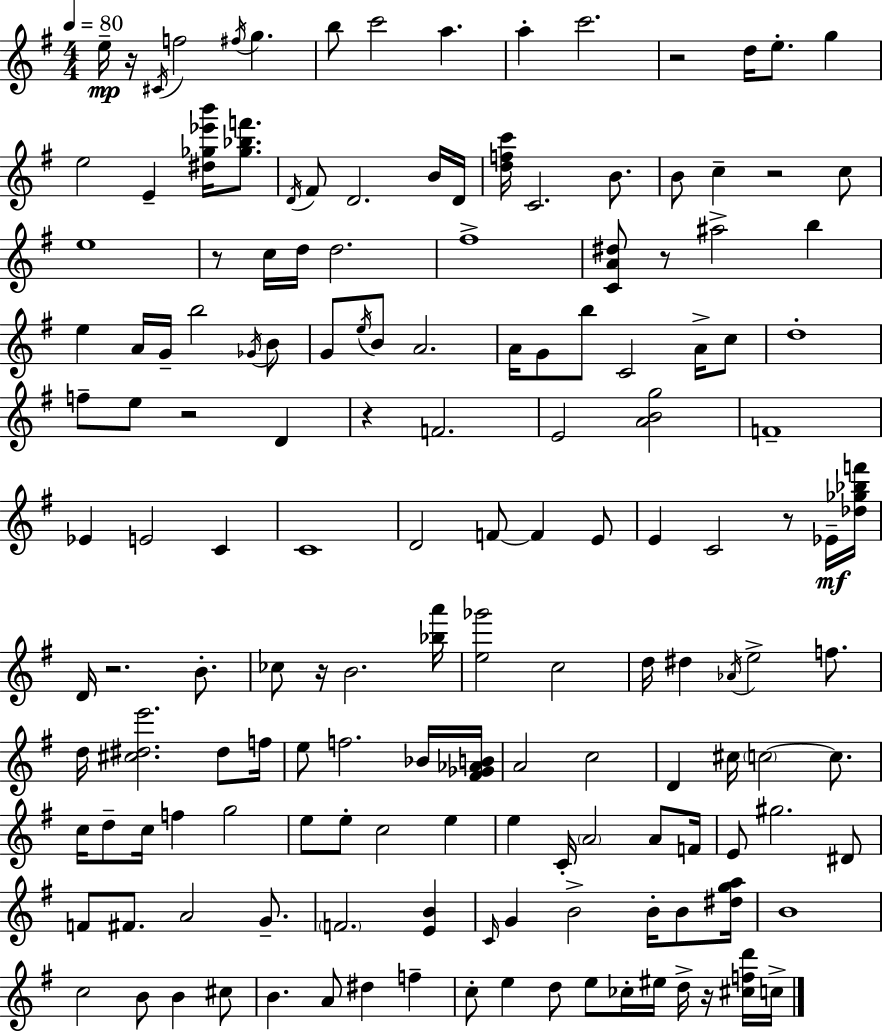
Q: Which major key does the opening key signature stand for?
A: G major